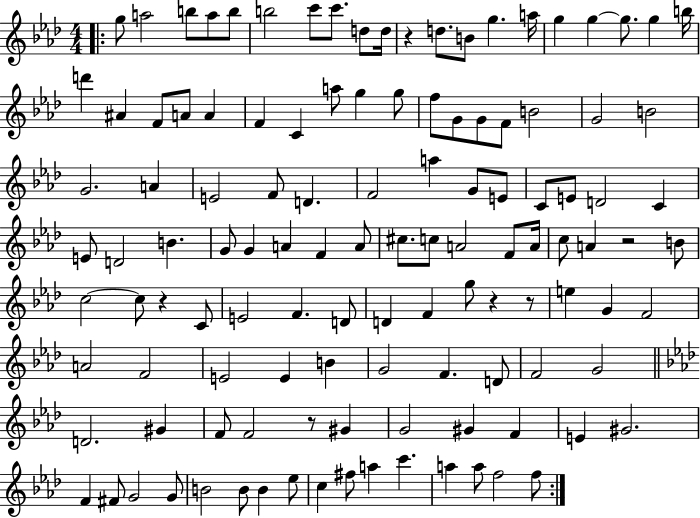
X:1
T:
M:4/4
L:1/8
K:Ab
|: g =a4 =b =a =b | =b4 c' c'3/2 =d =d/2 | z2 =d3/2 =B g3 =a/2 | g2 g2- g3/2 g2 =b/2 |
=d'2 ^A2 F =A =A2 | F2 C2 =a g2 g | f G G F =B4 | G4 =B4 |
G6 =A2 | =E4 F =D3 | F4 =a2 G =E | C =E =D4 C2 |
=E =D4 =B3 | G G2 =A2 F2 =A | ^c3/2 =c =A4 F =A/2 | c =A2 z4 =B |
c4- c z2 C | =E4 F3 =D | =D2 F2 g z2 z | =e2 G2 F4 |
=A4 F4 | =E4 =E2 =B2 | G4 F3 =D | F4 G4 ||
K:Fm
=D6 ^G2 | F F4 z ^G2 | G4 ^G2 F2 | =E2 ^G6 |
F2 ^F G4 G | =B4 =B =B2 e | c2 ^f =a2 c'3 | =a2 =a f4 f :|